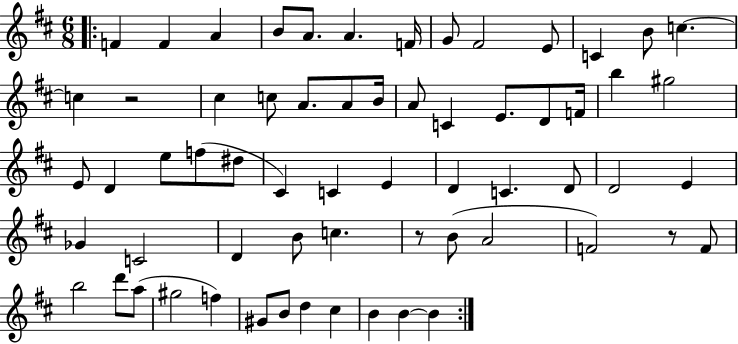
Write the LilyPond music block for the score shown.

{
  \clef treble
  \numericTimeSignature
  \time 6/8
  \key d \major
  \repeat volta 2 { \bar ".|:" f'4 f'4 a'4 | b'8 a'8. a'4. f'16 | g'8 fis'2 e'8 | c'4 b'8 c''4.~ | \break c''4 r2 | cis''4 c''8 a'8. a'8 b'16 | a'8 c'4 e'8. d'8 f'16 | b''4 gis''2 | \break e'8 d'4 e''8 f''8( dis''8 | cis'4) c'4 e'4 | d'4 c'4. d'8 | d'2 e'4 | \break ges'4 c'2 | d'4 b'8 c''4. | r8 b'8( a'2 | f'2) r8 f'8 | \break b''2 d'''8 a''8( | gis''2 f''4) | gis'8 b'8 d''4 cis''4 | b'4 b'4~ b'4 | \break }
}